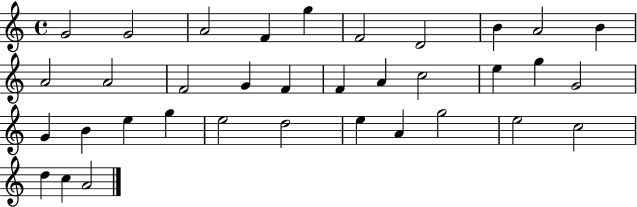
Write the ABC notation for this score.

X:1
T:
M:C
L:1/8
K:C
G4 G4 | A4 F2 g2 | F4 D4 | B2 A4 B2 |
A4 A4 | F4 G2 F2 | F2 A2 c4 | e2 g2 G4 |
G2 B2 e2 g2 | e4 d4 | e2 A2 g4 | e4 c4 |
d2 c2 A4 |]